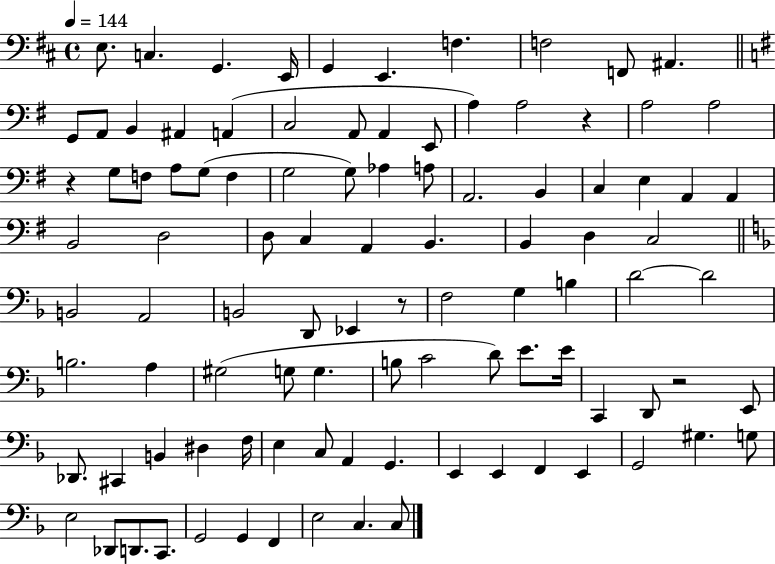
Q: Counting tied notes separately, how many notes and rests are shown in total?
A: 100